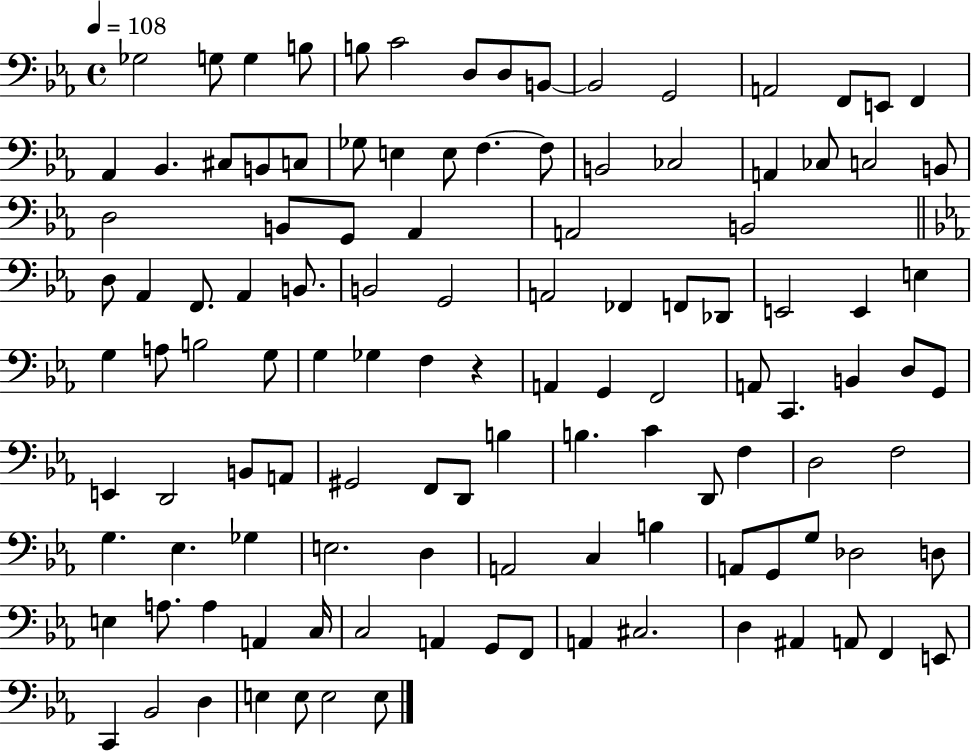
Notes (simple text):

Gb3/h G3/e G3/q B3/e B3/e C4/h D3/e D3/e B2/e B2/h G2/h A2/h F2/e E2/e F2/q Ab2/q Bb2/q. C#3/e B2/e C3/e Gb3/e E3/q E3/e F3/q. F3/e B2/h Cb3/h A2/q Cb3/e C3/h B2/e D3/h B2/e G2/e Ab2/q A2/h B2/h D3/e Ab2/q F2/e. Ab2/q B2/e. B2/h G2/h A2/h Fb2/q F2/e Db2/e E2/h E2/q E3/q G3/q A3/e B3/h G3/e G3/q Gb3/q F3/q R/q A2/q G2/q F2/h A2/e C2/q. B2/q D3/e G2/e E2/q D2/h B2/e A2/e G#2/h F2/e D2/e B3/q B3/q. C4/q D2/e F3/q D3/h F3/h G3/q. Eb3/q. Gb3/q E3/h. D3/q A2/h C3/q B3/q A2/e G2/e G3/e Db3/h D3/e E3/q A3/e. A3/q A2/q C3/s C3/h A2/q G2/e F2/e A2/q C#3/h. D3/q A#2/q A2/e F2/q E2/e C2/q Bb2/h D3/q E3/q E3/e E3/h E3/e